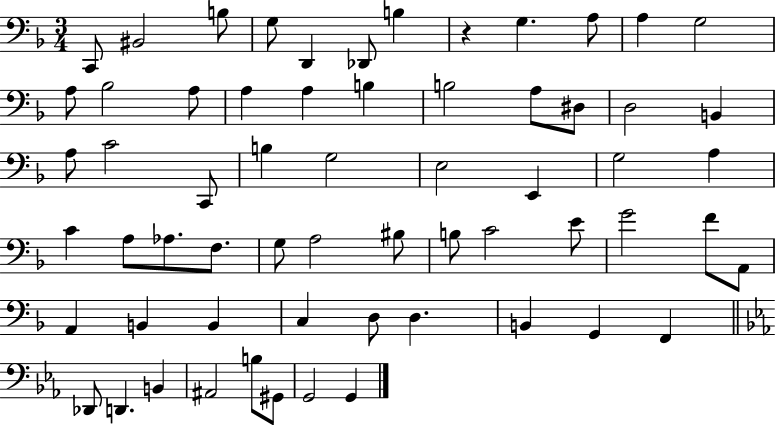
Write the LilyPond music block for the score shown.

{
  \clef bass
  \numericTimeSignature
  \time 3/4
  \key f \major
  c,8 bis,2 b8 | g8 d,4 des,8 b4 | r4 g4. a8 | a4 g2 | \break a8 bes2 a8 | a4 a4 b4 | b2 a8 dis8 | d2 b,4 | \break a8 c'2 c,8 | b4 g2 | e2 e,4 | g2 a4 | \break c'4 a8 aes8. f8. | g8 a2 bis8 | b8 c'2 e'8 | g'2 f'8 a,8 | \break a,4 b,4 b,4 | c4 d8 d4. | b,4 g,4 f,4 | \bar "||" \break \key ees \major des,8 d,4. b,4 | ais,2 b8 gis,8 | g,2 g,4 | \bar "|."
}